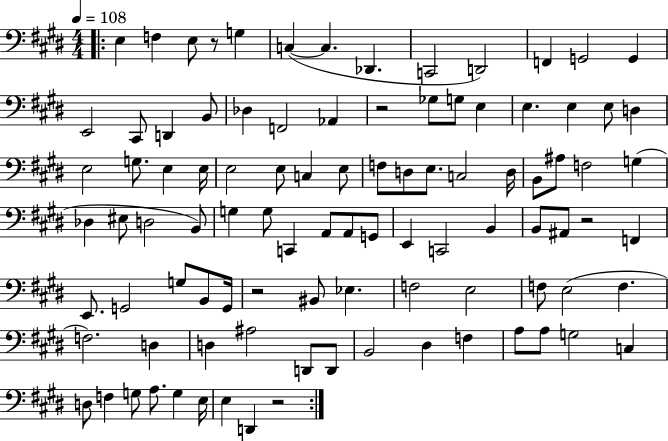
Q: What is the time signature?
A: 4/4